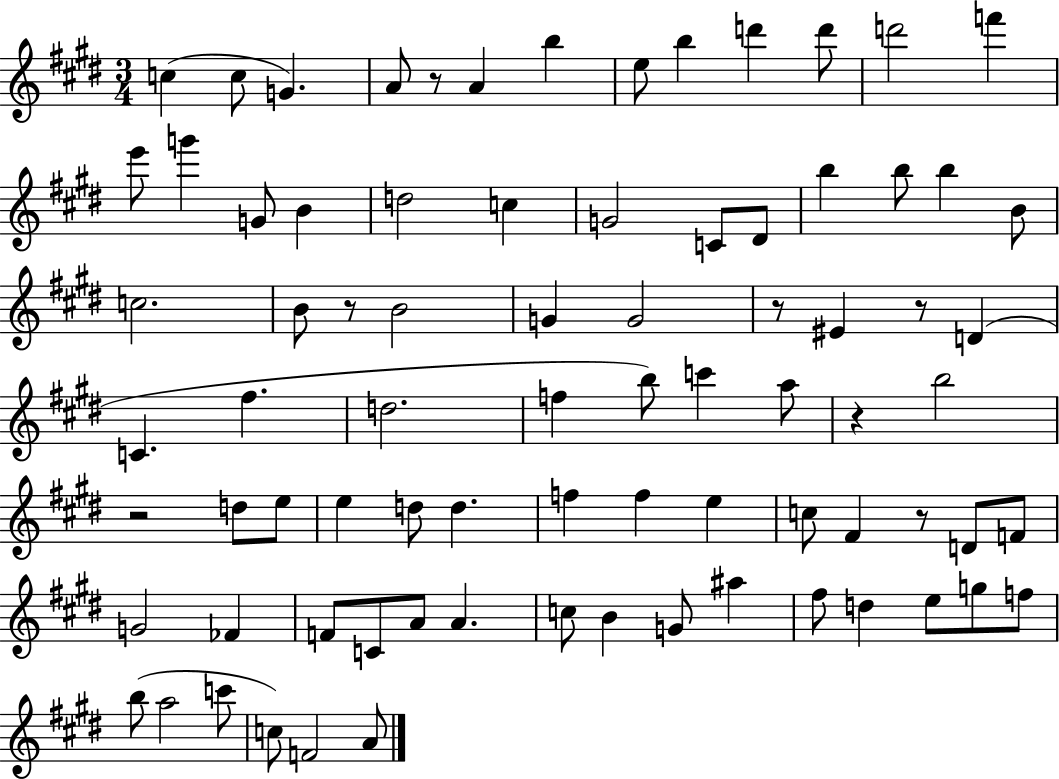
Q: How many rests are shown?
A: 7